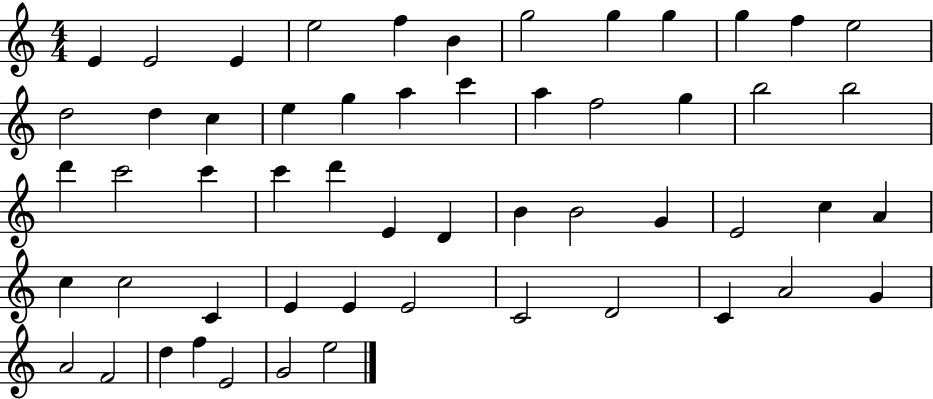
{
  \clef treble
  \numericTimeSignature
  \time 4/4
  \key c \major
  e'4 e'2 e'4 | e''2 f''4 b'4 | g''2 g''4 g''4 | g''4 f''4 e''2 | \break d''2 d''4 c''4 | e''4 g''4 a''4 c'''4 | a''4 f''2 g''4 | b''2 b''2 | \break d'''4 c'''2 c'''4 | c'''4 d'''4 e'4 d'4 | b'4 b'2 g'4 | e'2 c''4 a'4 | \break c''4 c''2 c'4 | e'4 e'4 e'2 | c'2 d'2 | c'4 a'2 g'4 | \break a'2 f'2 | d''4 f''4 e'2 | g'2 e''2 | \bar "|."
}